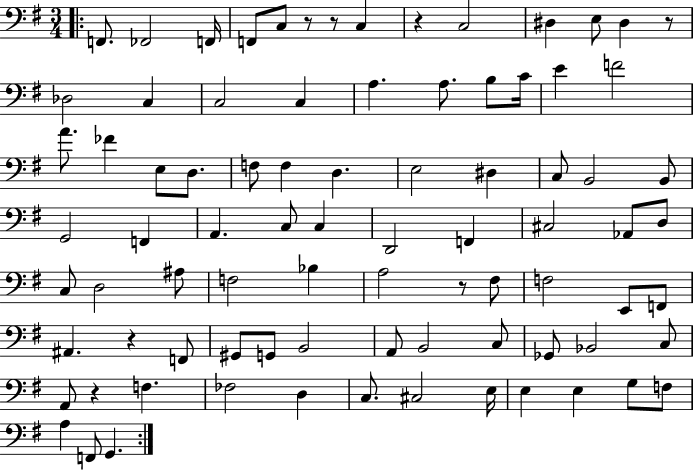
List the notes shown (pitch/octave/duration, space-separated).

F2/e. Fb2/h F2/s F2/e C3/e R/e R/e C3/q R/q C3/h D#3/q E3/e D#3/q R/e Db3/h C3/q C3/h C3/q A3/q. A3/e. B3/e C4/s E4/q F4/h A4/e. Fb4/q E3/e D3/e. F3/e F3/q D3/q. E3/h D#3/q C3/e B2/h B2/e G2/h F2/q A2/q. C3/e C3/q D2/h F2/q C#3/h Ab2/e D3/e C3/e D3/h A#3/e F3/h Bb3/q A3/h R/e F#3/e F3/h E2/e F2/e A#2/q. R/q F2/e G#2/e G2/e B2/h A2/e B2/h C3/e Gb2/e Bb2/h C3/e A2/e R/q F3/q. Fb3/h D3/q C3/e. C#3/h E3/s E3/q E3/q G3/e F3/e A3/q F2/e G2/q.